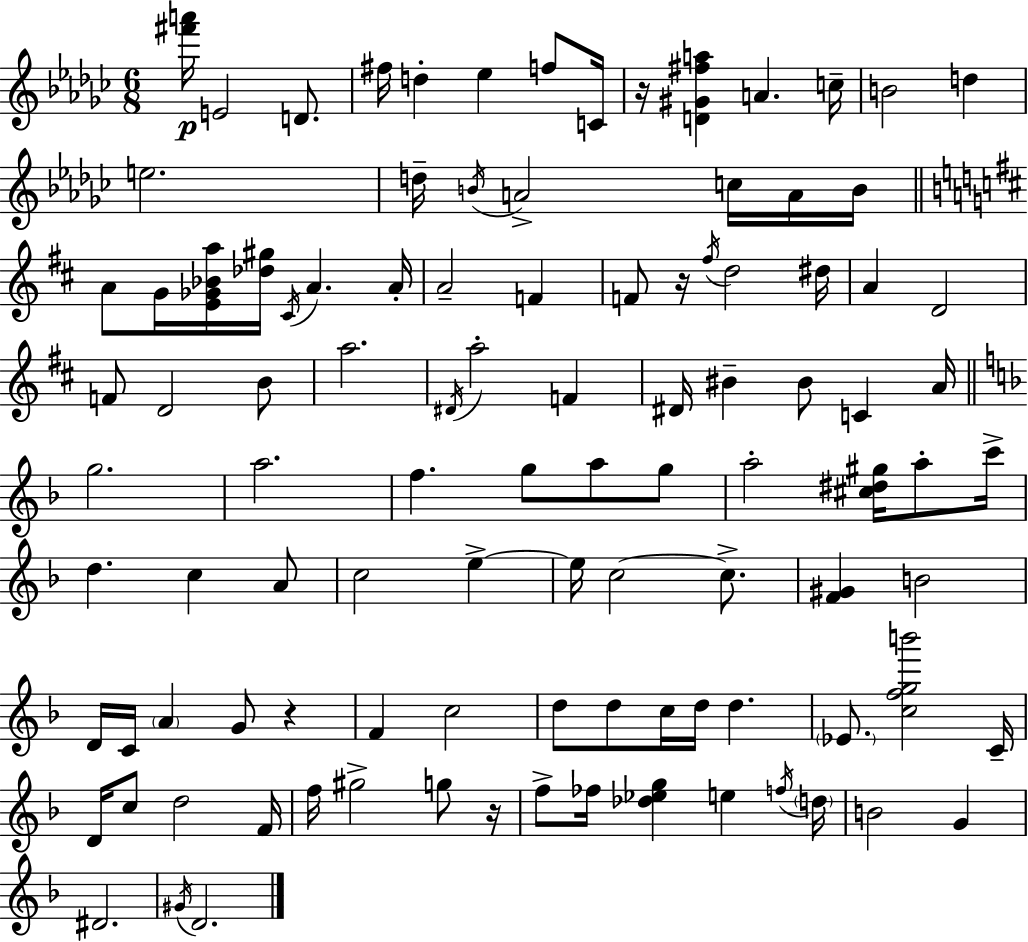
X:1
T:
M:6/8
L:1/8
K:Ebm
!p![^f'=a']/2 =E4 =D3/2 | ^f/2 .=d2 e2 =f =C/2 | z/2 [=D^G^f=a]2 =A3 !tenuto!=c/2 | =B4 =d2 |
=e6 | !tenuto!=d/2 {/=B/2} !accent!=A4 =c/2 =A/2 =B/2 ||
K:D
A G/2 [E_G_Ba]/2 [_d^g]/2 {/C/2} A3 .A/2 | !tenuto!A4 =F2 | =F z/2 {/^f/2} d4 ^d/2 | A2 D4 |
=F D4 B | a6 | {/^D/2} .a4 =F2 | ^D/2 !tenuto!^B2 ^B =C2 A/2 ||
K:Dm
g6 | a6 | f3 g a g | .a4 [^c^d^g]/2 .a !accent!=c'/2 |
d3 c2 A | c4 !accent!e2- | e/2 c4- !accent!c3/2 | [F^G]2 =B4 |
D/2 C/2 A2 G z2 | F2 c4 | d d c/2 d/2 d3 | _E3/2 [cfg=b']4 !tenuto!C/2 |
D/2 c d4 F/2 | f/2 !accent!^g4 =g z/2 | !accent!f _f/2 [_d_eg]2 =e2 {/=f/2} =d/2 | =B4 G2 |
^D6 | {/^G/2} D6 |]